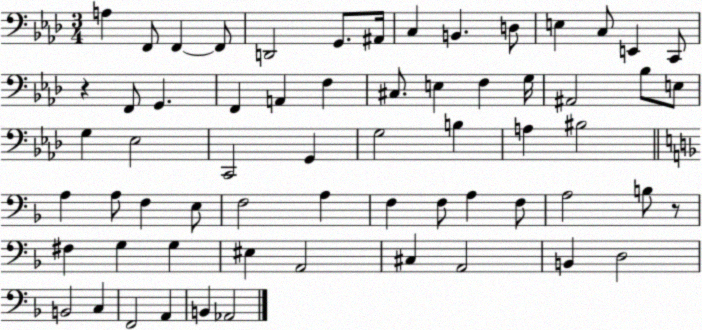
X:1
T:
M:3/4
L:1/8
K:Ab clef=bass
=A,2 F,, F,,2- F,, | =D,,4 G,,3/2 ^A,,/2 | C,2 =B,,3 =D, | =E,2 C, =E,,2 C,, |
z2 F,, G,,3 | F,,2 =A,,2 F,2 | ^C,3/2 =E,2 F,2 G,/2 | ^A,,4 B, =E, |
G,2 E,4 | C,,4 G,,2 | G,4 =B,2 | =A,2 ^B,4 ||
K:Dm clef=bass
A,2 A, F,2 E, | F,4 A,2 | F,2 F, A,2 F, | A,4 =B, z |
^F,2 G,2 G,2 | ^E,2 A,,4 | ^C,2 A,,4 | =B,,2 D,4 |
=B,,4 C,2 | F,,4 A,,2 | =B,,2 _A,,4 |]